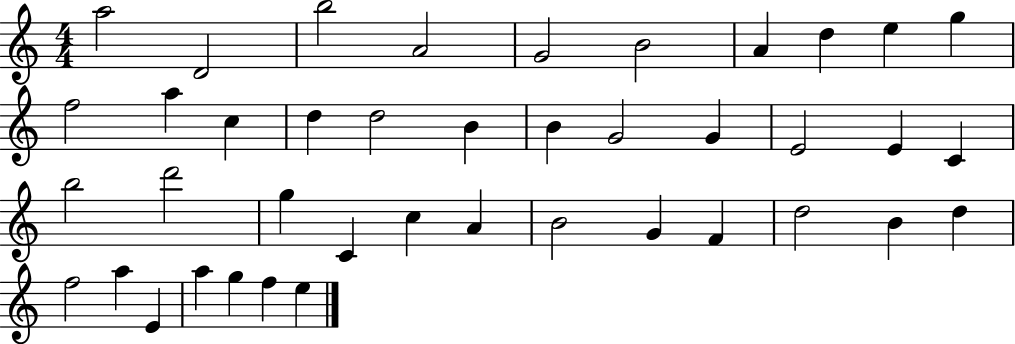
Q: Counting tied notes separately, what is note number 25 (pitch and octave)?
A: G5